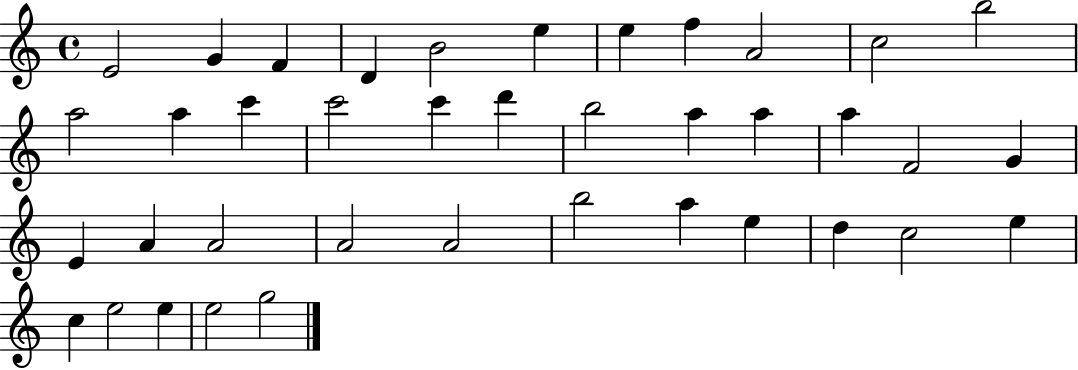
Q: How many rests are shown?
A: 0